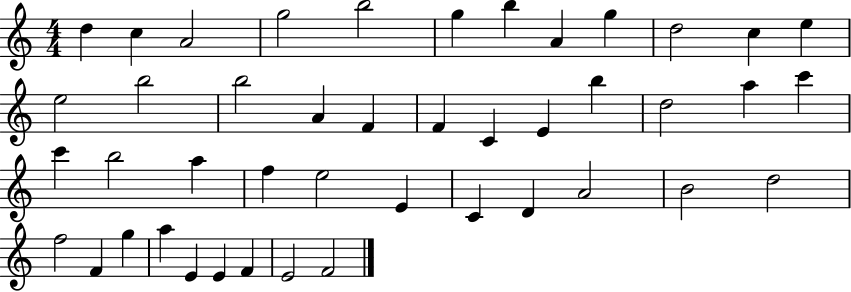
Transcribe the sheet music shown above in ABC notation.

X:1
T:
M:4/4
L:1/8
K:C
d2 c2 A4 | g4 b4 | g2 b2 A2 g2 | d4 c2 e2 |
e4 b4 | b4 A2 F2 | F2 C2 E2 b2 | d4 a2 c'2 |
c'2 b4 a2 | f2 e4 E2 | C2 D2 A4 | B4 d4 |
f4 F2 g2 | a2 E2 E2 F2 | E4 F4 |]